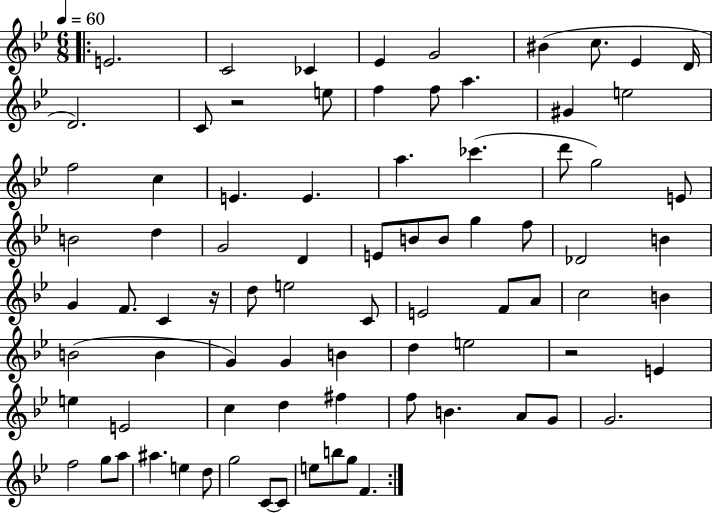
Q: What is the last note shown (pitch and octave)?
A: F4